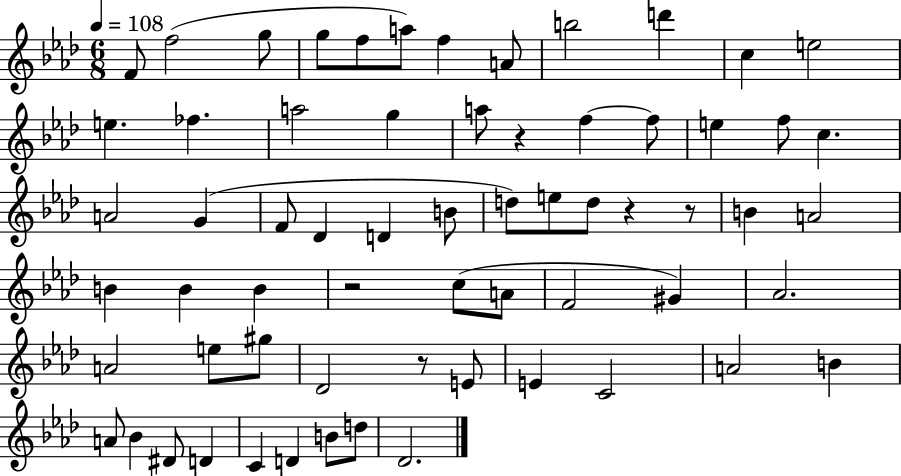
X:1
T:
M:6/8
L:1/8
Q:1/4=108
K:Ab
F (f4 g | g f =a) f2 =A | =b4 =d'2 | c2 =e4 |
=e3 _f3 | =a4 g2 | =a z2 f2- f | =e2 f c3 |
=A4 (G2 | F D2 =D2 =B | =d) =e =d z2 z | =B2 =A4 |
=B2 =B2 =B2 | z4 (c =A | F4 ^G2) | A6 |
=A4 =e ^g | D4 z =E | =E2 C4 | =A4 =B2 |
=A B2 ^D =D2 | C2 =D2 =B =d | D6 |]